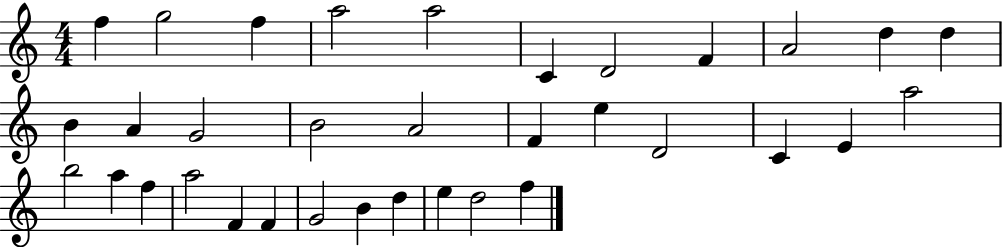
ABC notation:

X:1
T:
M:4/4
L:1/8
K:C
f2 g4 f2 | a4 a4 | C2 D4 F2 | A4 d2 d2 |
B2 A2 G4 | B4 A4 | F2 e2 D4 | C2 E2 a4 |
b4 a2 f2 | a4 F2 F2 | G4 B2 d2 | e2 d4 f2 |]